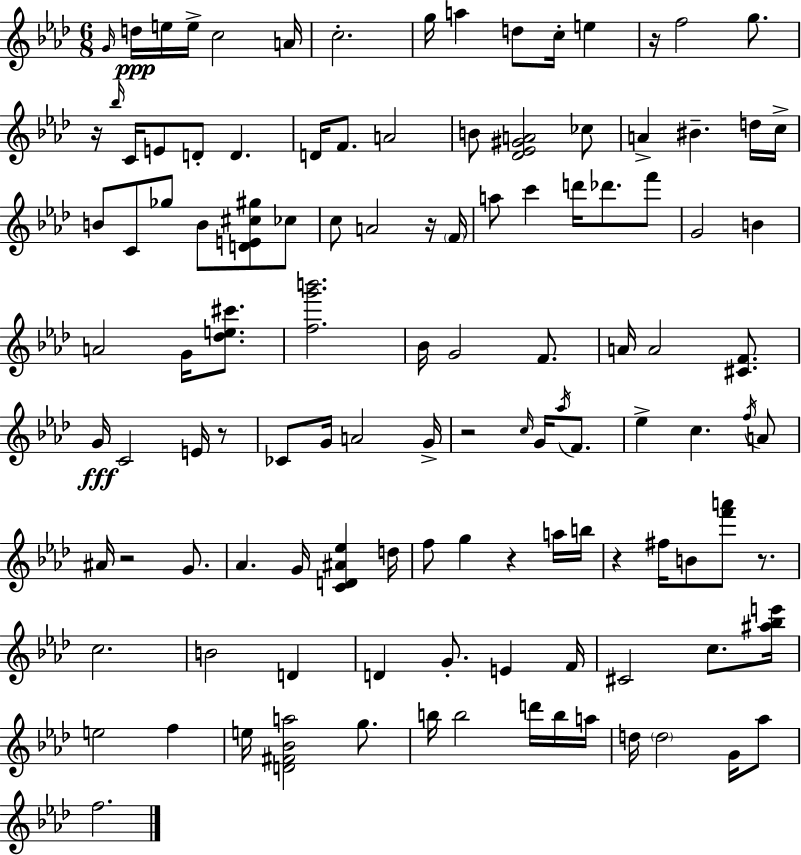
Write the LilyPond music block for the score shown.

{
  \clef treble
  \numericTimeSignature
  \time 6/8
  \key aes \major
  \grace { g'16 }\ppp d''16 e''16 e''16-> c''2 a'16 | c''2.-. | g''16 a''4 d''8 c''16-. e''4 | r16 f''2 g''8. | \break r16 \grace { bes''16 } c'16 e'8 d'8-. d'4. | d'16 f'8. a'2 | b'8 <des' ees' gis' a'>2 ces''8 | a'4-> bis'4.-- d''16 c''16-> | \break b'8 c'8 ges''8 b'8 <d' e' cis'' gis''>8 ces''8 | c''8 a'2 r16 \parenthesize f'16 | a''8 c'''4 d'''16 des'''8. f'''8 | g'2 b'4 | \break a'2 g'16 <des'' e'' cis'''>8. | <f'' g''' b'''>2. | bes'16 g'2 f'8. | a'16 a'2 <cis' f'>8. | \break g'16\fff c'2 e'16 r8 | ces'8 g'16 a'2 g'16-> | r2 \grace { c''16 } g'16 \acciaccatura { aes''16 } f'8. | ees''4-> c''4. \acciaccatura { f''16 } a'8 | \break ais'16 r2 g'8. | aes'4. g'16 <c' d' ais' ees''>4 d''16 | f''8 g''4 r4 a''16 b''16 | r4 fis''16 b'8 <f''' a'''>8 r8. | \break c''2. | b'2 d'4 | d'4 g'8.-. e'4 f'16 | cis'2 c''8. <ais'' bes'' e'''>16 | \break e''2 f''4 | e''16 <d' fis' bes' a''>2 g''8. | b''16 b''2 d'''16 b''16 a''16 | d''16 \parenthesize d''2 g'16 aes''8 | \break f''2. | \bar "|."
}